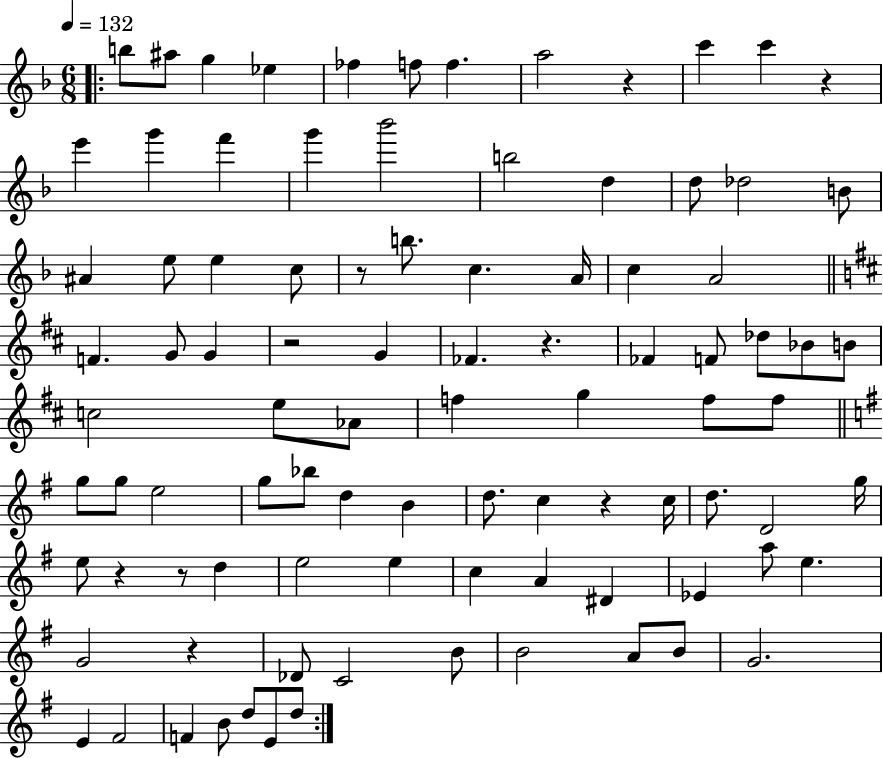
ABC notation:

X:1
T:
M:6/8
L:1/8
Q:1/4=132
K:F
|: =b ^a g2 _e2 | _f2 =f =f3 | a4 z2 | c'2 c'2 z2 |
e'2 g'2 f'2 | g'2 b'4 | =b4 d2 | d _d4 =B |
^A2 e e2 c | z =b3/2 c3 A/2 | c2 A4 ||
K:D
=F3 G G2 | z4 G2 | _F3 z3 | _F2 =F _d _B =B |
=c4 e _A | =f2 g2 =f =f ||
K:G
g g e4 | g _b d2 =B2 | d3/2 c2 z2 c/2 | d3/2 D4 g/2 |
e z2 z d2 | e4 e2 | c2 A2 ^D2 | _E2 a =e3 |
G4 z2 | _D C4 B | B4 A B | G6 |
E2 F4 | =F2 B d E d :|